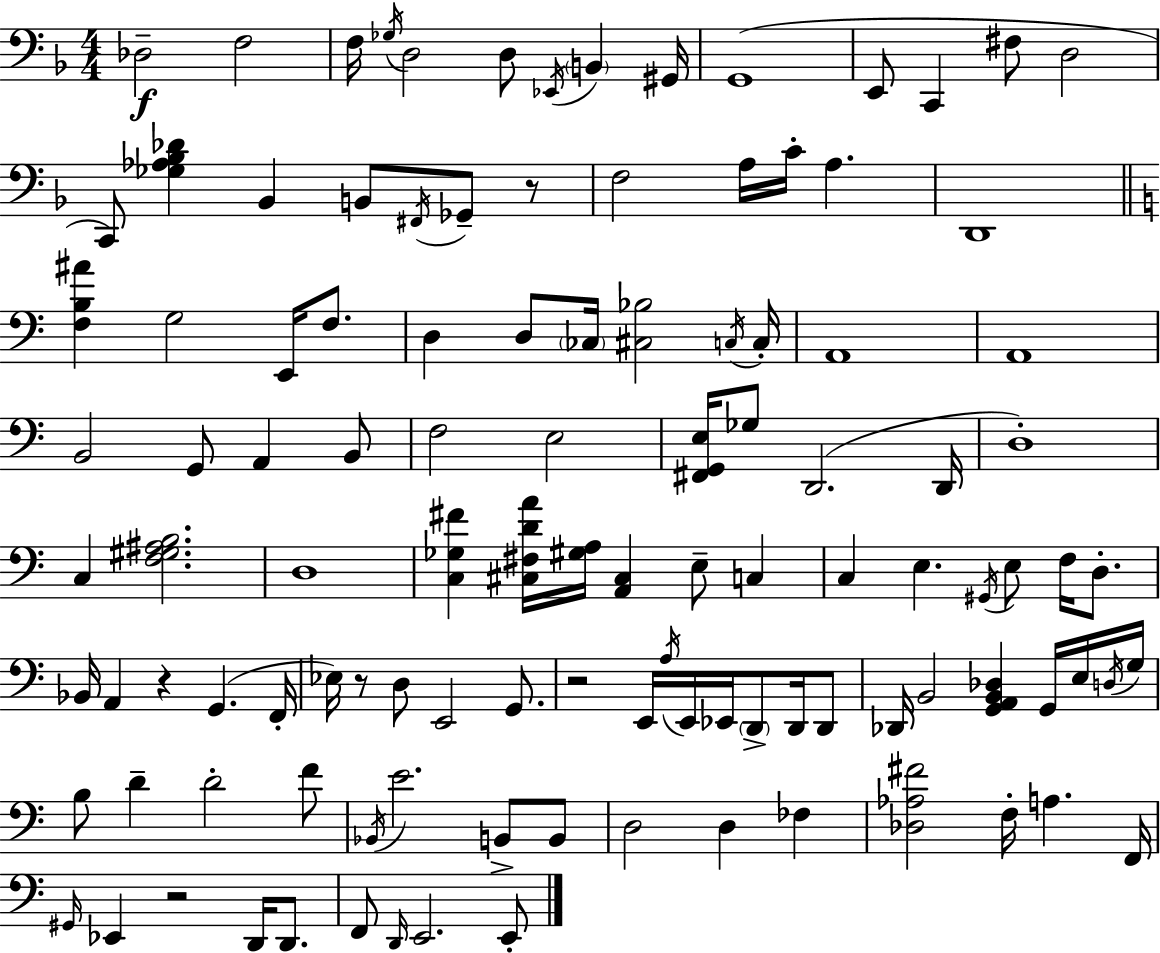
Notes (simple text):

Db3/h F3/h F3/s {Gb3/s} D3/h D3/e {Eb2/s} B2/q G#2/s G2/w E2/e C2/q F#3/e D3/h C2/e [Gb3,Ab3,Bb3,Db4]/q Bb2/q B2/e {F#2/s} Gb2/e R/e F3/h A3/s C4/s A3/q. D2/w [F3,B3,A#4]/q G3/h E2/s F3/e. D3/q D3/e Cb3/s [C#3,Bb3]/h {C3/s} C3/s A2/w A2/w B2/h G2/e A2/q B2/e F3/h E3/h [F#2,G2,E3]/s Gb3/e D2/h. D2/s D3/w C3/q [F3,G#3,A#3,B3]/h. D3/w [C3,Gb3,F#4]/q [C#3,F#3,D4,A4]/s [G#3,A3]/s [A2,C#3]/q E3/e C3/q C3/q E3/q. {G#2/s} E3/e F3/s D3/e. Bb2/s A2/q R/q G2/q. F2/s Eb3/s R/e D3/e E2/h G2/e. R/h E2/s {A3/s} E2/s Eb2/s D2/e D2/s D2/e Db2/s B2/h [G2,A2,B2,Db3]/q G2/s E3/s {D3/s} G3/s B3/e D4/q D4/h F4/e {Bb2/s} E4/h. B2/e B2/e D3/h D3/q Fb3/q [Db3,Ab3,F#4]/h F3/s A3/q. F2/s {G#2/s} Eb2/q R/h D2/s D2/e. F2/e {D2/s} E2/h. E2/e